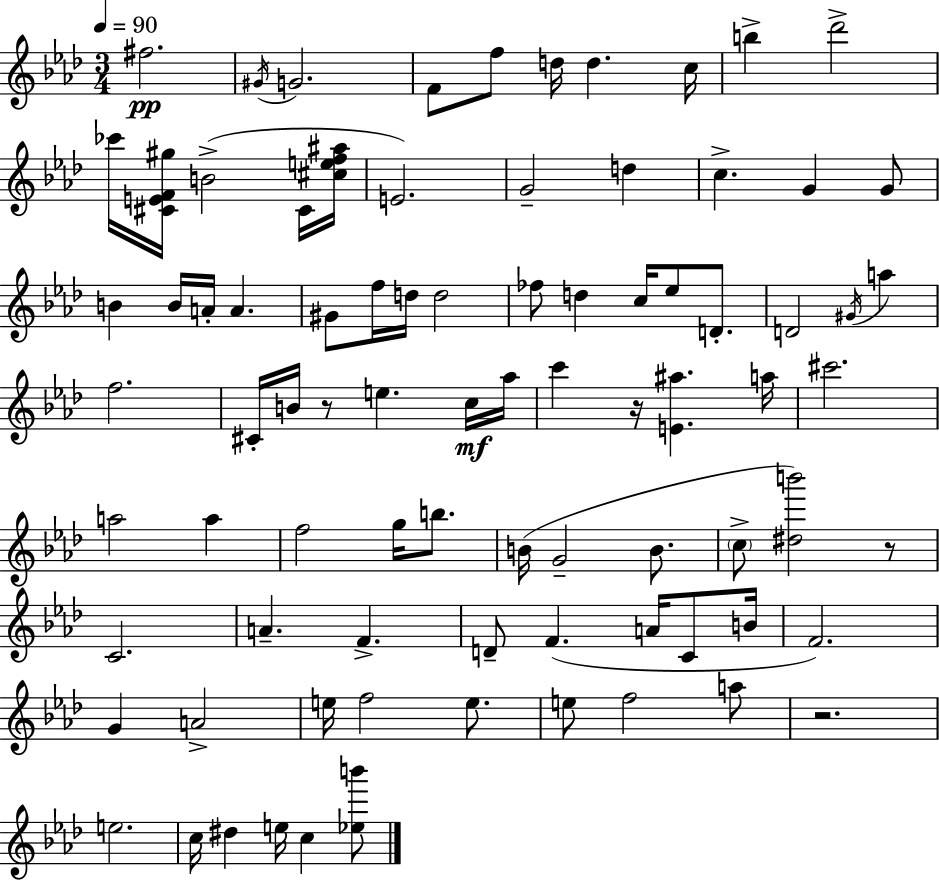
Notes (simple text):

F#5/h. {G#4/s} G4/h. F4/e F5/e D5/s D5/q. C5/s B5/q Db6/h Cb6/s [C#4,E4,F4,G#5]/s B4/h C#4/s [C#5,E5,F5,A#5]/s E4/h. G4/h D5/q C5/q. G4/q G4/e B4/q B4/s A4/s A4/q. G#4/e F5/s D5/s D5/h Fb5/e D5/q C5/s Eb5/e D4/e. D4/h {G#4/s} A5/q F5/h. C#4/s B4/s R/e E5/q. C5/s Ab5/s C6/q R/s [E4,A#5]/q. A5/s C#6/h. A5/h A5/q F5/h G5/s B5/e. B4/s G4/h B4/e. C5/e [D#5,B6]/h R/e C4/h. A4/q. F4/q. D4/e F4/q. A4/s C4/e B4/s F4/h. G4/q A4/h E5/s F5/h E5/e. E5/e F5/h A5/e R/h. E5/h. C5/s D#5/q E5/s C5/q [Eb5,B6]/e